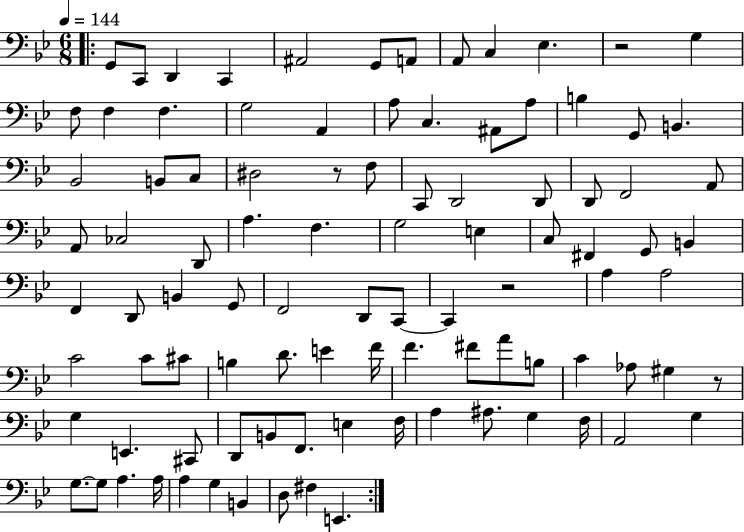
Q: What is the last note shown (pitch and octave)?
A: E2